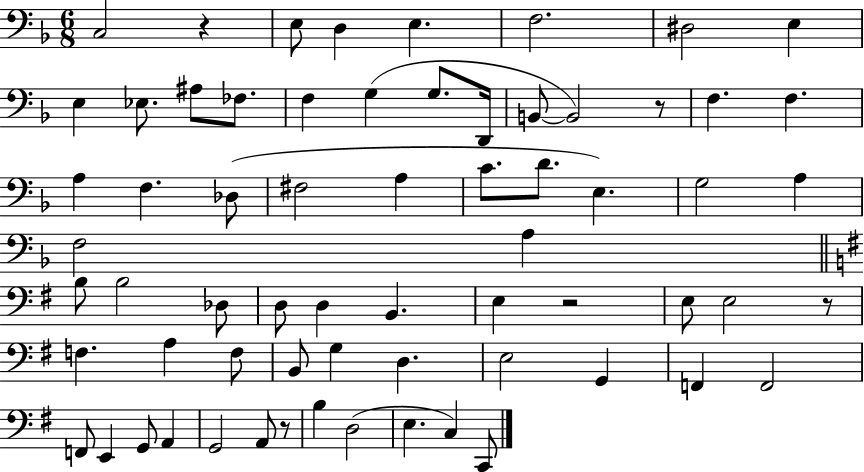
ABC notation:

X:1
T:
M:6/8
L:1/8
K:F clef=bass
C,4 z2 | E, D,2 E,3 | F,6 | ^D,4 E,2 |
E,2 _E,3/2 ^A, _F,3/2 | F,2 (G,2 G,3/2 D,,/2 | =B,,- =B,,4) z | F,3 F,3 |
A,2 F,3 (_D, | ^F,4 A,2 | C3/2 D3/2 E,3) | G,4 A,2 |
F,4 A,2 ||
K:G clef=bass
B, B,4 _D, | D, D,2 B,,3 | E,2 z4 | E, E,4 z |
=F,3 A,2 =F, | B,, G,2 D,3 | E,4 G,,2 | =F,,2 =F,,4 |
=F,, E,,2 G,, A,,2 | G,,4 A,, z | B,2 (D,4 | E,3 C,2) C,, |]